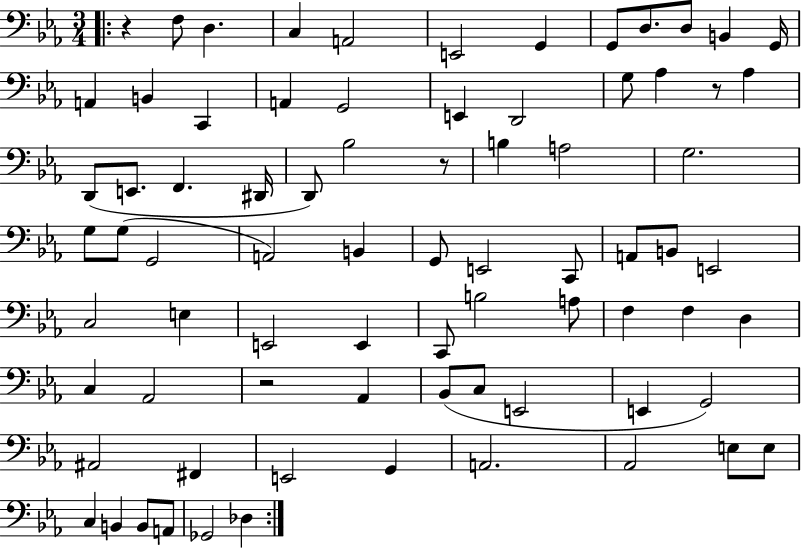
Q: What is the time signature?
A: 3/4